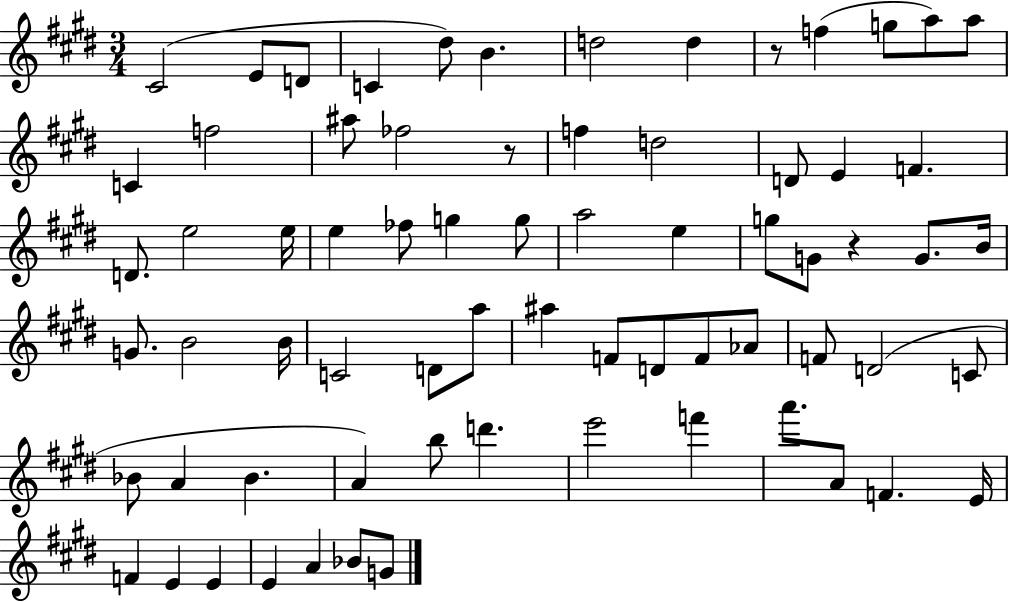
C#4/h E4/e D4/e C4/q D#5/e B4/q. D5/h D5/q R/e F5/q G5/e A5/e A5/e C4/q F5/h A#5/e Fb5/h R/e F5/q D5/h D4/e E4/q F4/q. D4/e. E5/h E5/s E5/q Fb5/e G5/q G5/e A5/h E5/q G5/e G4/e R/q G4/e. B4/s G4/e. B4/h B4/s C4/h D4/e A5/e A#5/q F4/e D4/e F4/e Ab4/e F4/e D4/h C4/e Bb4/e A4/q Bb4/q. A4/q B5/e D6/q. E6/h F6/q A6/e. A4/e F4/q. E4/s F4/q E4/q E4/q E4/q A4/q Bb4/e G4/e